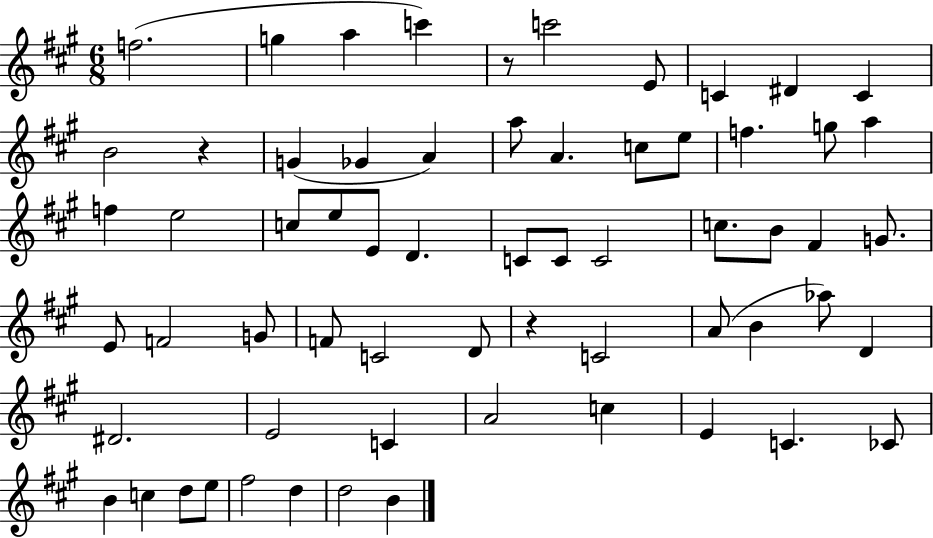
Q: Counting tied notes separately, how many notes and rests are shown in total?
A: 63